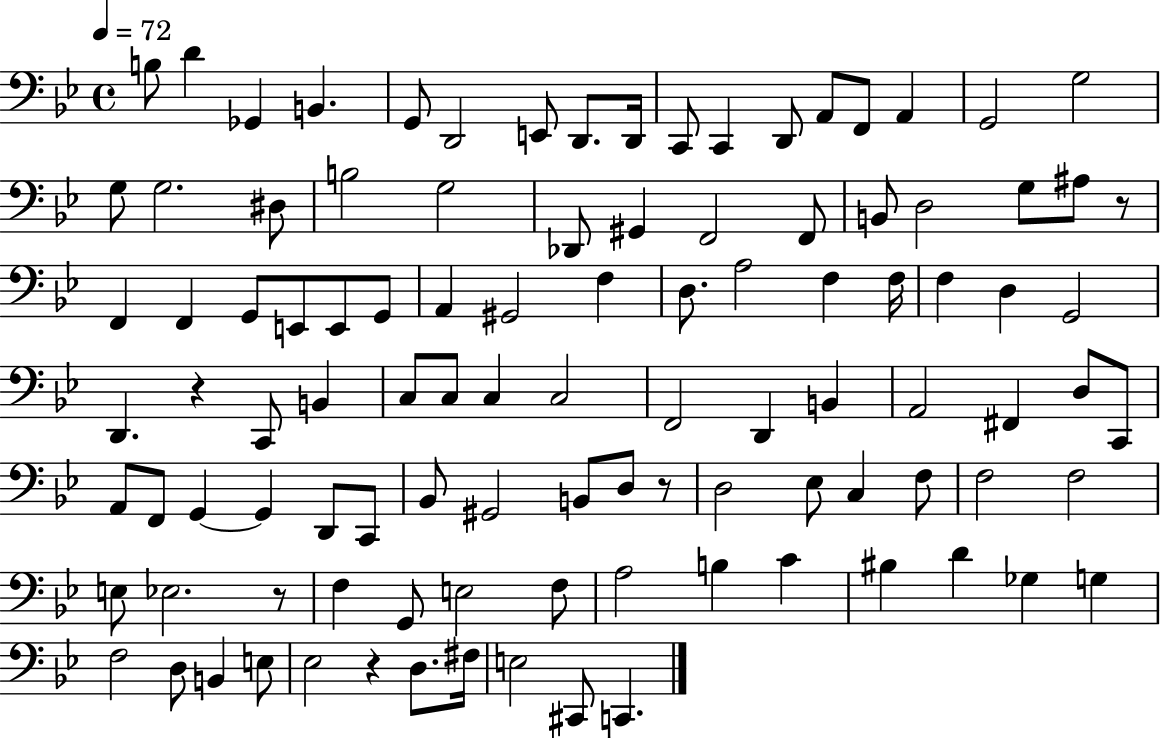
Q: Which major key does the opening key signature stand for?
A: Bb major